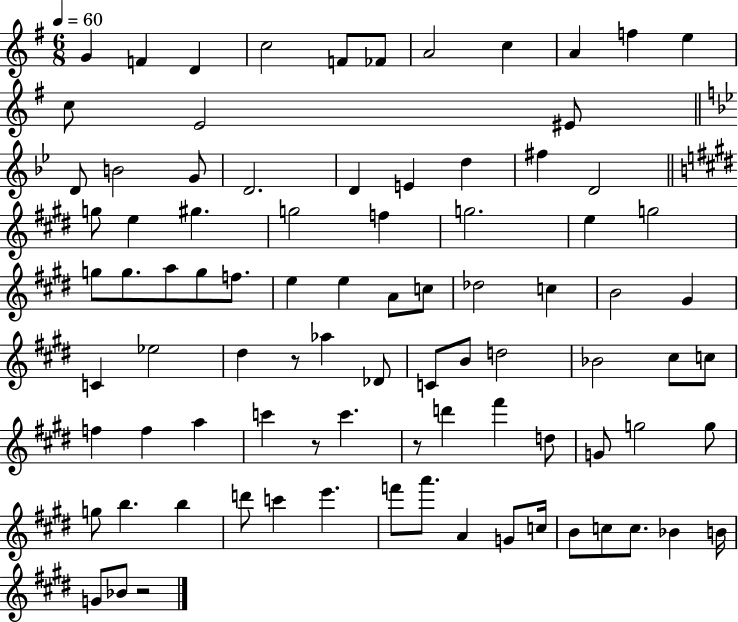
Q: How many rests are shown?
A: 4